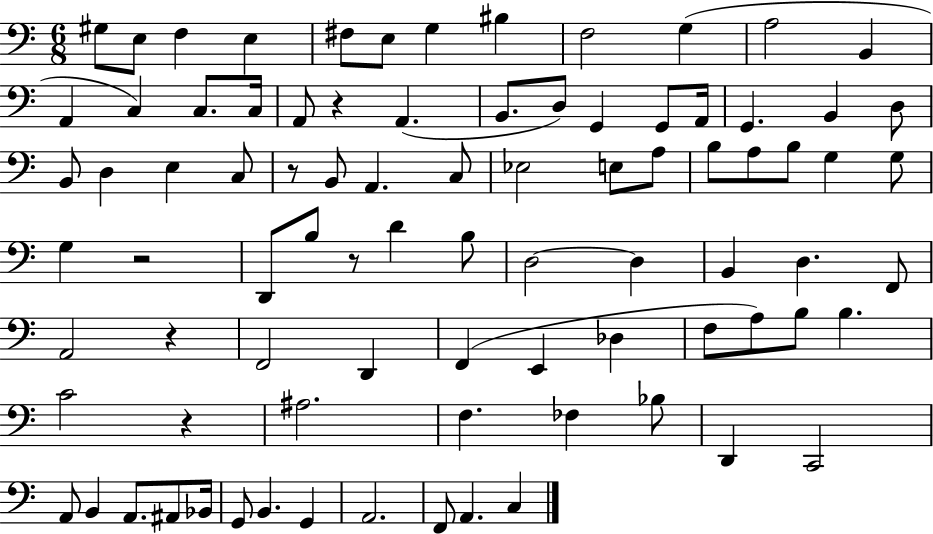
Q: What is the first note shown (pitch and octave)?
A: G#3